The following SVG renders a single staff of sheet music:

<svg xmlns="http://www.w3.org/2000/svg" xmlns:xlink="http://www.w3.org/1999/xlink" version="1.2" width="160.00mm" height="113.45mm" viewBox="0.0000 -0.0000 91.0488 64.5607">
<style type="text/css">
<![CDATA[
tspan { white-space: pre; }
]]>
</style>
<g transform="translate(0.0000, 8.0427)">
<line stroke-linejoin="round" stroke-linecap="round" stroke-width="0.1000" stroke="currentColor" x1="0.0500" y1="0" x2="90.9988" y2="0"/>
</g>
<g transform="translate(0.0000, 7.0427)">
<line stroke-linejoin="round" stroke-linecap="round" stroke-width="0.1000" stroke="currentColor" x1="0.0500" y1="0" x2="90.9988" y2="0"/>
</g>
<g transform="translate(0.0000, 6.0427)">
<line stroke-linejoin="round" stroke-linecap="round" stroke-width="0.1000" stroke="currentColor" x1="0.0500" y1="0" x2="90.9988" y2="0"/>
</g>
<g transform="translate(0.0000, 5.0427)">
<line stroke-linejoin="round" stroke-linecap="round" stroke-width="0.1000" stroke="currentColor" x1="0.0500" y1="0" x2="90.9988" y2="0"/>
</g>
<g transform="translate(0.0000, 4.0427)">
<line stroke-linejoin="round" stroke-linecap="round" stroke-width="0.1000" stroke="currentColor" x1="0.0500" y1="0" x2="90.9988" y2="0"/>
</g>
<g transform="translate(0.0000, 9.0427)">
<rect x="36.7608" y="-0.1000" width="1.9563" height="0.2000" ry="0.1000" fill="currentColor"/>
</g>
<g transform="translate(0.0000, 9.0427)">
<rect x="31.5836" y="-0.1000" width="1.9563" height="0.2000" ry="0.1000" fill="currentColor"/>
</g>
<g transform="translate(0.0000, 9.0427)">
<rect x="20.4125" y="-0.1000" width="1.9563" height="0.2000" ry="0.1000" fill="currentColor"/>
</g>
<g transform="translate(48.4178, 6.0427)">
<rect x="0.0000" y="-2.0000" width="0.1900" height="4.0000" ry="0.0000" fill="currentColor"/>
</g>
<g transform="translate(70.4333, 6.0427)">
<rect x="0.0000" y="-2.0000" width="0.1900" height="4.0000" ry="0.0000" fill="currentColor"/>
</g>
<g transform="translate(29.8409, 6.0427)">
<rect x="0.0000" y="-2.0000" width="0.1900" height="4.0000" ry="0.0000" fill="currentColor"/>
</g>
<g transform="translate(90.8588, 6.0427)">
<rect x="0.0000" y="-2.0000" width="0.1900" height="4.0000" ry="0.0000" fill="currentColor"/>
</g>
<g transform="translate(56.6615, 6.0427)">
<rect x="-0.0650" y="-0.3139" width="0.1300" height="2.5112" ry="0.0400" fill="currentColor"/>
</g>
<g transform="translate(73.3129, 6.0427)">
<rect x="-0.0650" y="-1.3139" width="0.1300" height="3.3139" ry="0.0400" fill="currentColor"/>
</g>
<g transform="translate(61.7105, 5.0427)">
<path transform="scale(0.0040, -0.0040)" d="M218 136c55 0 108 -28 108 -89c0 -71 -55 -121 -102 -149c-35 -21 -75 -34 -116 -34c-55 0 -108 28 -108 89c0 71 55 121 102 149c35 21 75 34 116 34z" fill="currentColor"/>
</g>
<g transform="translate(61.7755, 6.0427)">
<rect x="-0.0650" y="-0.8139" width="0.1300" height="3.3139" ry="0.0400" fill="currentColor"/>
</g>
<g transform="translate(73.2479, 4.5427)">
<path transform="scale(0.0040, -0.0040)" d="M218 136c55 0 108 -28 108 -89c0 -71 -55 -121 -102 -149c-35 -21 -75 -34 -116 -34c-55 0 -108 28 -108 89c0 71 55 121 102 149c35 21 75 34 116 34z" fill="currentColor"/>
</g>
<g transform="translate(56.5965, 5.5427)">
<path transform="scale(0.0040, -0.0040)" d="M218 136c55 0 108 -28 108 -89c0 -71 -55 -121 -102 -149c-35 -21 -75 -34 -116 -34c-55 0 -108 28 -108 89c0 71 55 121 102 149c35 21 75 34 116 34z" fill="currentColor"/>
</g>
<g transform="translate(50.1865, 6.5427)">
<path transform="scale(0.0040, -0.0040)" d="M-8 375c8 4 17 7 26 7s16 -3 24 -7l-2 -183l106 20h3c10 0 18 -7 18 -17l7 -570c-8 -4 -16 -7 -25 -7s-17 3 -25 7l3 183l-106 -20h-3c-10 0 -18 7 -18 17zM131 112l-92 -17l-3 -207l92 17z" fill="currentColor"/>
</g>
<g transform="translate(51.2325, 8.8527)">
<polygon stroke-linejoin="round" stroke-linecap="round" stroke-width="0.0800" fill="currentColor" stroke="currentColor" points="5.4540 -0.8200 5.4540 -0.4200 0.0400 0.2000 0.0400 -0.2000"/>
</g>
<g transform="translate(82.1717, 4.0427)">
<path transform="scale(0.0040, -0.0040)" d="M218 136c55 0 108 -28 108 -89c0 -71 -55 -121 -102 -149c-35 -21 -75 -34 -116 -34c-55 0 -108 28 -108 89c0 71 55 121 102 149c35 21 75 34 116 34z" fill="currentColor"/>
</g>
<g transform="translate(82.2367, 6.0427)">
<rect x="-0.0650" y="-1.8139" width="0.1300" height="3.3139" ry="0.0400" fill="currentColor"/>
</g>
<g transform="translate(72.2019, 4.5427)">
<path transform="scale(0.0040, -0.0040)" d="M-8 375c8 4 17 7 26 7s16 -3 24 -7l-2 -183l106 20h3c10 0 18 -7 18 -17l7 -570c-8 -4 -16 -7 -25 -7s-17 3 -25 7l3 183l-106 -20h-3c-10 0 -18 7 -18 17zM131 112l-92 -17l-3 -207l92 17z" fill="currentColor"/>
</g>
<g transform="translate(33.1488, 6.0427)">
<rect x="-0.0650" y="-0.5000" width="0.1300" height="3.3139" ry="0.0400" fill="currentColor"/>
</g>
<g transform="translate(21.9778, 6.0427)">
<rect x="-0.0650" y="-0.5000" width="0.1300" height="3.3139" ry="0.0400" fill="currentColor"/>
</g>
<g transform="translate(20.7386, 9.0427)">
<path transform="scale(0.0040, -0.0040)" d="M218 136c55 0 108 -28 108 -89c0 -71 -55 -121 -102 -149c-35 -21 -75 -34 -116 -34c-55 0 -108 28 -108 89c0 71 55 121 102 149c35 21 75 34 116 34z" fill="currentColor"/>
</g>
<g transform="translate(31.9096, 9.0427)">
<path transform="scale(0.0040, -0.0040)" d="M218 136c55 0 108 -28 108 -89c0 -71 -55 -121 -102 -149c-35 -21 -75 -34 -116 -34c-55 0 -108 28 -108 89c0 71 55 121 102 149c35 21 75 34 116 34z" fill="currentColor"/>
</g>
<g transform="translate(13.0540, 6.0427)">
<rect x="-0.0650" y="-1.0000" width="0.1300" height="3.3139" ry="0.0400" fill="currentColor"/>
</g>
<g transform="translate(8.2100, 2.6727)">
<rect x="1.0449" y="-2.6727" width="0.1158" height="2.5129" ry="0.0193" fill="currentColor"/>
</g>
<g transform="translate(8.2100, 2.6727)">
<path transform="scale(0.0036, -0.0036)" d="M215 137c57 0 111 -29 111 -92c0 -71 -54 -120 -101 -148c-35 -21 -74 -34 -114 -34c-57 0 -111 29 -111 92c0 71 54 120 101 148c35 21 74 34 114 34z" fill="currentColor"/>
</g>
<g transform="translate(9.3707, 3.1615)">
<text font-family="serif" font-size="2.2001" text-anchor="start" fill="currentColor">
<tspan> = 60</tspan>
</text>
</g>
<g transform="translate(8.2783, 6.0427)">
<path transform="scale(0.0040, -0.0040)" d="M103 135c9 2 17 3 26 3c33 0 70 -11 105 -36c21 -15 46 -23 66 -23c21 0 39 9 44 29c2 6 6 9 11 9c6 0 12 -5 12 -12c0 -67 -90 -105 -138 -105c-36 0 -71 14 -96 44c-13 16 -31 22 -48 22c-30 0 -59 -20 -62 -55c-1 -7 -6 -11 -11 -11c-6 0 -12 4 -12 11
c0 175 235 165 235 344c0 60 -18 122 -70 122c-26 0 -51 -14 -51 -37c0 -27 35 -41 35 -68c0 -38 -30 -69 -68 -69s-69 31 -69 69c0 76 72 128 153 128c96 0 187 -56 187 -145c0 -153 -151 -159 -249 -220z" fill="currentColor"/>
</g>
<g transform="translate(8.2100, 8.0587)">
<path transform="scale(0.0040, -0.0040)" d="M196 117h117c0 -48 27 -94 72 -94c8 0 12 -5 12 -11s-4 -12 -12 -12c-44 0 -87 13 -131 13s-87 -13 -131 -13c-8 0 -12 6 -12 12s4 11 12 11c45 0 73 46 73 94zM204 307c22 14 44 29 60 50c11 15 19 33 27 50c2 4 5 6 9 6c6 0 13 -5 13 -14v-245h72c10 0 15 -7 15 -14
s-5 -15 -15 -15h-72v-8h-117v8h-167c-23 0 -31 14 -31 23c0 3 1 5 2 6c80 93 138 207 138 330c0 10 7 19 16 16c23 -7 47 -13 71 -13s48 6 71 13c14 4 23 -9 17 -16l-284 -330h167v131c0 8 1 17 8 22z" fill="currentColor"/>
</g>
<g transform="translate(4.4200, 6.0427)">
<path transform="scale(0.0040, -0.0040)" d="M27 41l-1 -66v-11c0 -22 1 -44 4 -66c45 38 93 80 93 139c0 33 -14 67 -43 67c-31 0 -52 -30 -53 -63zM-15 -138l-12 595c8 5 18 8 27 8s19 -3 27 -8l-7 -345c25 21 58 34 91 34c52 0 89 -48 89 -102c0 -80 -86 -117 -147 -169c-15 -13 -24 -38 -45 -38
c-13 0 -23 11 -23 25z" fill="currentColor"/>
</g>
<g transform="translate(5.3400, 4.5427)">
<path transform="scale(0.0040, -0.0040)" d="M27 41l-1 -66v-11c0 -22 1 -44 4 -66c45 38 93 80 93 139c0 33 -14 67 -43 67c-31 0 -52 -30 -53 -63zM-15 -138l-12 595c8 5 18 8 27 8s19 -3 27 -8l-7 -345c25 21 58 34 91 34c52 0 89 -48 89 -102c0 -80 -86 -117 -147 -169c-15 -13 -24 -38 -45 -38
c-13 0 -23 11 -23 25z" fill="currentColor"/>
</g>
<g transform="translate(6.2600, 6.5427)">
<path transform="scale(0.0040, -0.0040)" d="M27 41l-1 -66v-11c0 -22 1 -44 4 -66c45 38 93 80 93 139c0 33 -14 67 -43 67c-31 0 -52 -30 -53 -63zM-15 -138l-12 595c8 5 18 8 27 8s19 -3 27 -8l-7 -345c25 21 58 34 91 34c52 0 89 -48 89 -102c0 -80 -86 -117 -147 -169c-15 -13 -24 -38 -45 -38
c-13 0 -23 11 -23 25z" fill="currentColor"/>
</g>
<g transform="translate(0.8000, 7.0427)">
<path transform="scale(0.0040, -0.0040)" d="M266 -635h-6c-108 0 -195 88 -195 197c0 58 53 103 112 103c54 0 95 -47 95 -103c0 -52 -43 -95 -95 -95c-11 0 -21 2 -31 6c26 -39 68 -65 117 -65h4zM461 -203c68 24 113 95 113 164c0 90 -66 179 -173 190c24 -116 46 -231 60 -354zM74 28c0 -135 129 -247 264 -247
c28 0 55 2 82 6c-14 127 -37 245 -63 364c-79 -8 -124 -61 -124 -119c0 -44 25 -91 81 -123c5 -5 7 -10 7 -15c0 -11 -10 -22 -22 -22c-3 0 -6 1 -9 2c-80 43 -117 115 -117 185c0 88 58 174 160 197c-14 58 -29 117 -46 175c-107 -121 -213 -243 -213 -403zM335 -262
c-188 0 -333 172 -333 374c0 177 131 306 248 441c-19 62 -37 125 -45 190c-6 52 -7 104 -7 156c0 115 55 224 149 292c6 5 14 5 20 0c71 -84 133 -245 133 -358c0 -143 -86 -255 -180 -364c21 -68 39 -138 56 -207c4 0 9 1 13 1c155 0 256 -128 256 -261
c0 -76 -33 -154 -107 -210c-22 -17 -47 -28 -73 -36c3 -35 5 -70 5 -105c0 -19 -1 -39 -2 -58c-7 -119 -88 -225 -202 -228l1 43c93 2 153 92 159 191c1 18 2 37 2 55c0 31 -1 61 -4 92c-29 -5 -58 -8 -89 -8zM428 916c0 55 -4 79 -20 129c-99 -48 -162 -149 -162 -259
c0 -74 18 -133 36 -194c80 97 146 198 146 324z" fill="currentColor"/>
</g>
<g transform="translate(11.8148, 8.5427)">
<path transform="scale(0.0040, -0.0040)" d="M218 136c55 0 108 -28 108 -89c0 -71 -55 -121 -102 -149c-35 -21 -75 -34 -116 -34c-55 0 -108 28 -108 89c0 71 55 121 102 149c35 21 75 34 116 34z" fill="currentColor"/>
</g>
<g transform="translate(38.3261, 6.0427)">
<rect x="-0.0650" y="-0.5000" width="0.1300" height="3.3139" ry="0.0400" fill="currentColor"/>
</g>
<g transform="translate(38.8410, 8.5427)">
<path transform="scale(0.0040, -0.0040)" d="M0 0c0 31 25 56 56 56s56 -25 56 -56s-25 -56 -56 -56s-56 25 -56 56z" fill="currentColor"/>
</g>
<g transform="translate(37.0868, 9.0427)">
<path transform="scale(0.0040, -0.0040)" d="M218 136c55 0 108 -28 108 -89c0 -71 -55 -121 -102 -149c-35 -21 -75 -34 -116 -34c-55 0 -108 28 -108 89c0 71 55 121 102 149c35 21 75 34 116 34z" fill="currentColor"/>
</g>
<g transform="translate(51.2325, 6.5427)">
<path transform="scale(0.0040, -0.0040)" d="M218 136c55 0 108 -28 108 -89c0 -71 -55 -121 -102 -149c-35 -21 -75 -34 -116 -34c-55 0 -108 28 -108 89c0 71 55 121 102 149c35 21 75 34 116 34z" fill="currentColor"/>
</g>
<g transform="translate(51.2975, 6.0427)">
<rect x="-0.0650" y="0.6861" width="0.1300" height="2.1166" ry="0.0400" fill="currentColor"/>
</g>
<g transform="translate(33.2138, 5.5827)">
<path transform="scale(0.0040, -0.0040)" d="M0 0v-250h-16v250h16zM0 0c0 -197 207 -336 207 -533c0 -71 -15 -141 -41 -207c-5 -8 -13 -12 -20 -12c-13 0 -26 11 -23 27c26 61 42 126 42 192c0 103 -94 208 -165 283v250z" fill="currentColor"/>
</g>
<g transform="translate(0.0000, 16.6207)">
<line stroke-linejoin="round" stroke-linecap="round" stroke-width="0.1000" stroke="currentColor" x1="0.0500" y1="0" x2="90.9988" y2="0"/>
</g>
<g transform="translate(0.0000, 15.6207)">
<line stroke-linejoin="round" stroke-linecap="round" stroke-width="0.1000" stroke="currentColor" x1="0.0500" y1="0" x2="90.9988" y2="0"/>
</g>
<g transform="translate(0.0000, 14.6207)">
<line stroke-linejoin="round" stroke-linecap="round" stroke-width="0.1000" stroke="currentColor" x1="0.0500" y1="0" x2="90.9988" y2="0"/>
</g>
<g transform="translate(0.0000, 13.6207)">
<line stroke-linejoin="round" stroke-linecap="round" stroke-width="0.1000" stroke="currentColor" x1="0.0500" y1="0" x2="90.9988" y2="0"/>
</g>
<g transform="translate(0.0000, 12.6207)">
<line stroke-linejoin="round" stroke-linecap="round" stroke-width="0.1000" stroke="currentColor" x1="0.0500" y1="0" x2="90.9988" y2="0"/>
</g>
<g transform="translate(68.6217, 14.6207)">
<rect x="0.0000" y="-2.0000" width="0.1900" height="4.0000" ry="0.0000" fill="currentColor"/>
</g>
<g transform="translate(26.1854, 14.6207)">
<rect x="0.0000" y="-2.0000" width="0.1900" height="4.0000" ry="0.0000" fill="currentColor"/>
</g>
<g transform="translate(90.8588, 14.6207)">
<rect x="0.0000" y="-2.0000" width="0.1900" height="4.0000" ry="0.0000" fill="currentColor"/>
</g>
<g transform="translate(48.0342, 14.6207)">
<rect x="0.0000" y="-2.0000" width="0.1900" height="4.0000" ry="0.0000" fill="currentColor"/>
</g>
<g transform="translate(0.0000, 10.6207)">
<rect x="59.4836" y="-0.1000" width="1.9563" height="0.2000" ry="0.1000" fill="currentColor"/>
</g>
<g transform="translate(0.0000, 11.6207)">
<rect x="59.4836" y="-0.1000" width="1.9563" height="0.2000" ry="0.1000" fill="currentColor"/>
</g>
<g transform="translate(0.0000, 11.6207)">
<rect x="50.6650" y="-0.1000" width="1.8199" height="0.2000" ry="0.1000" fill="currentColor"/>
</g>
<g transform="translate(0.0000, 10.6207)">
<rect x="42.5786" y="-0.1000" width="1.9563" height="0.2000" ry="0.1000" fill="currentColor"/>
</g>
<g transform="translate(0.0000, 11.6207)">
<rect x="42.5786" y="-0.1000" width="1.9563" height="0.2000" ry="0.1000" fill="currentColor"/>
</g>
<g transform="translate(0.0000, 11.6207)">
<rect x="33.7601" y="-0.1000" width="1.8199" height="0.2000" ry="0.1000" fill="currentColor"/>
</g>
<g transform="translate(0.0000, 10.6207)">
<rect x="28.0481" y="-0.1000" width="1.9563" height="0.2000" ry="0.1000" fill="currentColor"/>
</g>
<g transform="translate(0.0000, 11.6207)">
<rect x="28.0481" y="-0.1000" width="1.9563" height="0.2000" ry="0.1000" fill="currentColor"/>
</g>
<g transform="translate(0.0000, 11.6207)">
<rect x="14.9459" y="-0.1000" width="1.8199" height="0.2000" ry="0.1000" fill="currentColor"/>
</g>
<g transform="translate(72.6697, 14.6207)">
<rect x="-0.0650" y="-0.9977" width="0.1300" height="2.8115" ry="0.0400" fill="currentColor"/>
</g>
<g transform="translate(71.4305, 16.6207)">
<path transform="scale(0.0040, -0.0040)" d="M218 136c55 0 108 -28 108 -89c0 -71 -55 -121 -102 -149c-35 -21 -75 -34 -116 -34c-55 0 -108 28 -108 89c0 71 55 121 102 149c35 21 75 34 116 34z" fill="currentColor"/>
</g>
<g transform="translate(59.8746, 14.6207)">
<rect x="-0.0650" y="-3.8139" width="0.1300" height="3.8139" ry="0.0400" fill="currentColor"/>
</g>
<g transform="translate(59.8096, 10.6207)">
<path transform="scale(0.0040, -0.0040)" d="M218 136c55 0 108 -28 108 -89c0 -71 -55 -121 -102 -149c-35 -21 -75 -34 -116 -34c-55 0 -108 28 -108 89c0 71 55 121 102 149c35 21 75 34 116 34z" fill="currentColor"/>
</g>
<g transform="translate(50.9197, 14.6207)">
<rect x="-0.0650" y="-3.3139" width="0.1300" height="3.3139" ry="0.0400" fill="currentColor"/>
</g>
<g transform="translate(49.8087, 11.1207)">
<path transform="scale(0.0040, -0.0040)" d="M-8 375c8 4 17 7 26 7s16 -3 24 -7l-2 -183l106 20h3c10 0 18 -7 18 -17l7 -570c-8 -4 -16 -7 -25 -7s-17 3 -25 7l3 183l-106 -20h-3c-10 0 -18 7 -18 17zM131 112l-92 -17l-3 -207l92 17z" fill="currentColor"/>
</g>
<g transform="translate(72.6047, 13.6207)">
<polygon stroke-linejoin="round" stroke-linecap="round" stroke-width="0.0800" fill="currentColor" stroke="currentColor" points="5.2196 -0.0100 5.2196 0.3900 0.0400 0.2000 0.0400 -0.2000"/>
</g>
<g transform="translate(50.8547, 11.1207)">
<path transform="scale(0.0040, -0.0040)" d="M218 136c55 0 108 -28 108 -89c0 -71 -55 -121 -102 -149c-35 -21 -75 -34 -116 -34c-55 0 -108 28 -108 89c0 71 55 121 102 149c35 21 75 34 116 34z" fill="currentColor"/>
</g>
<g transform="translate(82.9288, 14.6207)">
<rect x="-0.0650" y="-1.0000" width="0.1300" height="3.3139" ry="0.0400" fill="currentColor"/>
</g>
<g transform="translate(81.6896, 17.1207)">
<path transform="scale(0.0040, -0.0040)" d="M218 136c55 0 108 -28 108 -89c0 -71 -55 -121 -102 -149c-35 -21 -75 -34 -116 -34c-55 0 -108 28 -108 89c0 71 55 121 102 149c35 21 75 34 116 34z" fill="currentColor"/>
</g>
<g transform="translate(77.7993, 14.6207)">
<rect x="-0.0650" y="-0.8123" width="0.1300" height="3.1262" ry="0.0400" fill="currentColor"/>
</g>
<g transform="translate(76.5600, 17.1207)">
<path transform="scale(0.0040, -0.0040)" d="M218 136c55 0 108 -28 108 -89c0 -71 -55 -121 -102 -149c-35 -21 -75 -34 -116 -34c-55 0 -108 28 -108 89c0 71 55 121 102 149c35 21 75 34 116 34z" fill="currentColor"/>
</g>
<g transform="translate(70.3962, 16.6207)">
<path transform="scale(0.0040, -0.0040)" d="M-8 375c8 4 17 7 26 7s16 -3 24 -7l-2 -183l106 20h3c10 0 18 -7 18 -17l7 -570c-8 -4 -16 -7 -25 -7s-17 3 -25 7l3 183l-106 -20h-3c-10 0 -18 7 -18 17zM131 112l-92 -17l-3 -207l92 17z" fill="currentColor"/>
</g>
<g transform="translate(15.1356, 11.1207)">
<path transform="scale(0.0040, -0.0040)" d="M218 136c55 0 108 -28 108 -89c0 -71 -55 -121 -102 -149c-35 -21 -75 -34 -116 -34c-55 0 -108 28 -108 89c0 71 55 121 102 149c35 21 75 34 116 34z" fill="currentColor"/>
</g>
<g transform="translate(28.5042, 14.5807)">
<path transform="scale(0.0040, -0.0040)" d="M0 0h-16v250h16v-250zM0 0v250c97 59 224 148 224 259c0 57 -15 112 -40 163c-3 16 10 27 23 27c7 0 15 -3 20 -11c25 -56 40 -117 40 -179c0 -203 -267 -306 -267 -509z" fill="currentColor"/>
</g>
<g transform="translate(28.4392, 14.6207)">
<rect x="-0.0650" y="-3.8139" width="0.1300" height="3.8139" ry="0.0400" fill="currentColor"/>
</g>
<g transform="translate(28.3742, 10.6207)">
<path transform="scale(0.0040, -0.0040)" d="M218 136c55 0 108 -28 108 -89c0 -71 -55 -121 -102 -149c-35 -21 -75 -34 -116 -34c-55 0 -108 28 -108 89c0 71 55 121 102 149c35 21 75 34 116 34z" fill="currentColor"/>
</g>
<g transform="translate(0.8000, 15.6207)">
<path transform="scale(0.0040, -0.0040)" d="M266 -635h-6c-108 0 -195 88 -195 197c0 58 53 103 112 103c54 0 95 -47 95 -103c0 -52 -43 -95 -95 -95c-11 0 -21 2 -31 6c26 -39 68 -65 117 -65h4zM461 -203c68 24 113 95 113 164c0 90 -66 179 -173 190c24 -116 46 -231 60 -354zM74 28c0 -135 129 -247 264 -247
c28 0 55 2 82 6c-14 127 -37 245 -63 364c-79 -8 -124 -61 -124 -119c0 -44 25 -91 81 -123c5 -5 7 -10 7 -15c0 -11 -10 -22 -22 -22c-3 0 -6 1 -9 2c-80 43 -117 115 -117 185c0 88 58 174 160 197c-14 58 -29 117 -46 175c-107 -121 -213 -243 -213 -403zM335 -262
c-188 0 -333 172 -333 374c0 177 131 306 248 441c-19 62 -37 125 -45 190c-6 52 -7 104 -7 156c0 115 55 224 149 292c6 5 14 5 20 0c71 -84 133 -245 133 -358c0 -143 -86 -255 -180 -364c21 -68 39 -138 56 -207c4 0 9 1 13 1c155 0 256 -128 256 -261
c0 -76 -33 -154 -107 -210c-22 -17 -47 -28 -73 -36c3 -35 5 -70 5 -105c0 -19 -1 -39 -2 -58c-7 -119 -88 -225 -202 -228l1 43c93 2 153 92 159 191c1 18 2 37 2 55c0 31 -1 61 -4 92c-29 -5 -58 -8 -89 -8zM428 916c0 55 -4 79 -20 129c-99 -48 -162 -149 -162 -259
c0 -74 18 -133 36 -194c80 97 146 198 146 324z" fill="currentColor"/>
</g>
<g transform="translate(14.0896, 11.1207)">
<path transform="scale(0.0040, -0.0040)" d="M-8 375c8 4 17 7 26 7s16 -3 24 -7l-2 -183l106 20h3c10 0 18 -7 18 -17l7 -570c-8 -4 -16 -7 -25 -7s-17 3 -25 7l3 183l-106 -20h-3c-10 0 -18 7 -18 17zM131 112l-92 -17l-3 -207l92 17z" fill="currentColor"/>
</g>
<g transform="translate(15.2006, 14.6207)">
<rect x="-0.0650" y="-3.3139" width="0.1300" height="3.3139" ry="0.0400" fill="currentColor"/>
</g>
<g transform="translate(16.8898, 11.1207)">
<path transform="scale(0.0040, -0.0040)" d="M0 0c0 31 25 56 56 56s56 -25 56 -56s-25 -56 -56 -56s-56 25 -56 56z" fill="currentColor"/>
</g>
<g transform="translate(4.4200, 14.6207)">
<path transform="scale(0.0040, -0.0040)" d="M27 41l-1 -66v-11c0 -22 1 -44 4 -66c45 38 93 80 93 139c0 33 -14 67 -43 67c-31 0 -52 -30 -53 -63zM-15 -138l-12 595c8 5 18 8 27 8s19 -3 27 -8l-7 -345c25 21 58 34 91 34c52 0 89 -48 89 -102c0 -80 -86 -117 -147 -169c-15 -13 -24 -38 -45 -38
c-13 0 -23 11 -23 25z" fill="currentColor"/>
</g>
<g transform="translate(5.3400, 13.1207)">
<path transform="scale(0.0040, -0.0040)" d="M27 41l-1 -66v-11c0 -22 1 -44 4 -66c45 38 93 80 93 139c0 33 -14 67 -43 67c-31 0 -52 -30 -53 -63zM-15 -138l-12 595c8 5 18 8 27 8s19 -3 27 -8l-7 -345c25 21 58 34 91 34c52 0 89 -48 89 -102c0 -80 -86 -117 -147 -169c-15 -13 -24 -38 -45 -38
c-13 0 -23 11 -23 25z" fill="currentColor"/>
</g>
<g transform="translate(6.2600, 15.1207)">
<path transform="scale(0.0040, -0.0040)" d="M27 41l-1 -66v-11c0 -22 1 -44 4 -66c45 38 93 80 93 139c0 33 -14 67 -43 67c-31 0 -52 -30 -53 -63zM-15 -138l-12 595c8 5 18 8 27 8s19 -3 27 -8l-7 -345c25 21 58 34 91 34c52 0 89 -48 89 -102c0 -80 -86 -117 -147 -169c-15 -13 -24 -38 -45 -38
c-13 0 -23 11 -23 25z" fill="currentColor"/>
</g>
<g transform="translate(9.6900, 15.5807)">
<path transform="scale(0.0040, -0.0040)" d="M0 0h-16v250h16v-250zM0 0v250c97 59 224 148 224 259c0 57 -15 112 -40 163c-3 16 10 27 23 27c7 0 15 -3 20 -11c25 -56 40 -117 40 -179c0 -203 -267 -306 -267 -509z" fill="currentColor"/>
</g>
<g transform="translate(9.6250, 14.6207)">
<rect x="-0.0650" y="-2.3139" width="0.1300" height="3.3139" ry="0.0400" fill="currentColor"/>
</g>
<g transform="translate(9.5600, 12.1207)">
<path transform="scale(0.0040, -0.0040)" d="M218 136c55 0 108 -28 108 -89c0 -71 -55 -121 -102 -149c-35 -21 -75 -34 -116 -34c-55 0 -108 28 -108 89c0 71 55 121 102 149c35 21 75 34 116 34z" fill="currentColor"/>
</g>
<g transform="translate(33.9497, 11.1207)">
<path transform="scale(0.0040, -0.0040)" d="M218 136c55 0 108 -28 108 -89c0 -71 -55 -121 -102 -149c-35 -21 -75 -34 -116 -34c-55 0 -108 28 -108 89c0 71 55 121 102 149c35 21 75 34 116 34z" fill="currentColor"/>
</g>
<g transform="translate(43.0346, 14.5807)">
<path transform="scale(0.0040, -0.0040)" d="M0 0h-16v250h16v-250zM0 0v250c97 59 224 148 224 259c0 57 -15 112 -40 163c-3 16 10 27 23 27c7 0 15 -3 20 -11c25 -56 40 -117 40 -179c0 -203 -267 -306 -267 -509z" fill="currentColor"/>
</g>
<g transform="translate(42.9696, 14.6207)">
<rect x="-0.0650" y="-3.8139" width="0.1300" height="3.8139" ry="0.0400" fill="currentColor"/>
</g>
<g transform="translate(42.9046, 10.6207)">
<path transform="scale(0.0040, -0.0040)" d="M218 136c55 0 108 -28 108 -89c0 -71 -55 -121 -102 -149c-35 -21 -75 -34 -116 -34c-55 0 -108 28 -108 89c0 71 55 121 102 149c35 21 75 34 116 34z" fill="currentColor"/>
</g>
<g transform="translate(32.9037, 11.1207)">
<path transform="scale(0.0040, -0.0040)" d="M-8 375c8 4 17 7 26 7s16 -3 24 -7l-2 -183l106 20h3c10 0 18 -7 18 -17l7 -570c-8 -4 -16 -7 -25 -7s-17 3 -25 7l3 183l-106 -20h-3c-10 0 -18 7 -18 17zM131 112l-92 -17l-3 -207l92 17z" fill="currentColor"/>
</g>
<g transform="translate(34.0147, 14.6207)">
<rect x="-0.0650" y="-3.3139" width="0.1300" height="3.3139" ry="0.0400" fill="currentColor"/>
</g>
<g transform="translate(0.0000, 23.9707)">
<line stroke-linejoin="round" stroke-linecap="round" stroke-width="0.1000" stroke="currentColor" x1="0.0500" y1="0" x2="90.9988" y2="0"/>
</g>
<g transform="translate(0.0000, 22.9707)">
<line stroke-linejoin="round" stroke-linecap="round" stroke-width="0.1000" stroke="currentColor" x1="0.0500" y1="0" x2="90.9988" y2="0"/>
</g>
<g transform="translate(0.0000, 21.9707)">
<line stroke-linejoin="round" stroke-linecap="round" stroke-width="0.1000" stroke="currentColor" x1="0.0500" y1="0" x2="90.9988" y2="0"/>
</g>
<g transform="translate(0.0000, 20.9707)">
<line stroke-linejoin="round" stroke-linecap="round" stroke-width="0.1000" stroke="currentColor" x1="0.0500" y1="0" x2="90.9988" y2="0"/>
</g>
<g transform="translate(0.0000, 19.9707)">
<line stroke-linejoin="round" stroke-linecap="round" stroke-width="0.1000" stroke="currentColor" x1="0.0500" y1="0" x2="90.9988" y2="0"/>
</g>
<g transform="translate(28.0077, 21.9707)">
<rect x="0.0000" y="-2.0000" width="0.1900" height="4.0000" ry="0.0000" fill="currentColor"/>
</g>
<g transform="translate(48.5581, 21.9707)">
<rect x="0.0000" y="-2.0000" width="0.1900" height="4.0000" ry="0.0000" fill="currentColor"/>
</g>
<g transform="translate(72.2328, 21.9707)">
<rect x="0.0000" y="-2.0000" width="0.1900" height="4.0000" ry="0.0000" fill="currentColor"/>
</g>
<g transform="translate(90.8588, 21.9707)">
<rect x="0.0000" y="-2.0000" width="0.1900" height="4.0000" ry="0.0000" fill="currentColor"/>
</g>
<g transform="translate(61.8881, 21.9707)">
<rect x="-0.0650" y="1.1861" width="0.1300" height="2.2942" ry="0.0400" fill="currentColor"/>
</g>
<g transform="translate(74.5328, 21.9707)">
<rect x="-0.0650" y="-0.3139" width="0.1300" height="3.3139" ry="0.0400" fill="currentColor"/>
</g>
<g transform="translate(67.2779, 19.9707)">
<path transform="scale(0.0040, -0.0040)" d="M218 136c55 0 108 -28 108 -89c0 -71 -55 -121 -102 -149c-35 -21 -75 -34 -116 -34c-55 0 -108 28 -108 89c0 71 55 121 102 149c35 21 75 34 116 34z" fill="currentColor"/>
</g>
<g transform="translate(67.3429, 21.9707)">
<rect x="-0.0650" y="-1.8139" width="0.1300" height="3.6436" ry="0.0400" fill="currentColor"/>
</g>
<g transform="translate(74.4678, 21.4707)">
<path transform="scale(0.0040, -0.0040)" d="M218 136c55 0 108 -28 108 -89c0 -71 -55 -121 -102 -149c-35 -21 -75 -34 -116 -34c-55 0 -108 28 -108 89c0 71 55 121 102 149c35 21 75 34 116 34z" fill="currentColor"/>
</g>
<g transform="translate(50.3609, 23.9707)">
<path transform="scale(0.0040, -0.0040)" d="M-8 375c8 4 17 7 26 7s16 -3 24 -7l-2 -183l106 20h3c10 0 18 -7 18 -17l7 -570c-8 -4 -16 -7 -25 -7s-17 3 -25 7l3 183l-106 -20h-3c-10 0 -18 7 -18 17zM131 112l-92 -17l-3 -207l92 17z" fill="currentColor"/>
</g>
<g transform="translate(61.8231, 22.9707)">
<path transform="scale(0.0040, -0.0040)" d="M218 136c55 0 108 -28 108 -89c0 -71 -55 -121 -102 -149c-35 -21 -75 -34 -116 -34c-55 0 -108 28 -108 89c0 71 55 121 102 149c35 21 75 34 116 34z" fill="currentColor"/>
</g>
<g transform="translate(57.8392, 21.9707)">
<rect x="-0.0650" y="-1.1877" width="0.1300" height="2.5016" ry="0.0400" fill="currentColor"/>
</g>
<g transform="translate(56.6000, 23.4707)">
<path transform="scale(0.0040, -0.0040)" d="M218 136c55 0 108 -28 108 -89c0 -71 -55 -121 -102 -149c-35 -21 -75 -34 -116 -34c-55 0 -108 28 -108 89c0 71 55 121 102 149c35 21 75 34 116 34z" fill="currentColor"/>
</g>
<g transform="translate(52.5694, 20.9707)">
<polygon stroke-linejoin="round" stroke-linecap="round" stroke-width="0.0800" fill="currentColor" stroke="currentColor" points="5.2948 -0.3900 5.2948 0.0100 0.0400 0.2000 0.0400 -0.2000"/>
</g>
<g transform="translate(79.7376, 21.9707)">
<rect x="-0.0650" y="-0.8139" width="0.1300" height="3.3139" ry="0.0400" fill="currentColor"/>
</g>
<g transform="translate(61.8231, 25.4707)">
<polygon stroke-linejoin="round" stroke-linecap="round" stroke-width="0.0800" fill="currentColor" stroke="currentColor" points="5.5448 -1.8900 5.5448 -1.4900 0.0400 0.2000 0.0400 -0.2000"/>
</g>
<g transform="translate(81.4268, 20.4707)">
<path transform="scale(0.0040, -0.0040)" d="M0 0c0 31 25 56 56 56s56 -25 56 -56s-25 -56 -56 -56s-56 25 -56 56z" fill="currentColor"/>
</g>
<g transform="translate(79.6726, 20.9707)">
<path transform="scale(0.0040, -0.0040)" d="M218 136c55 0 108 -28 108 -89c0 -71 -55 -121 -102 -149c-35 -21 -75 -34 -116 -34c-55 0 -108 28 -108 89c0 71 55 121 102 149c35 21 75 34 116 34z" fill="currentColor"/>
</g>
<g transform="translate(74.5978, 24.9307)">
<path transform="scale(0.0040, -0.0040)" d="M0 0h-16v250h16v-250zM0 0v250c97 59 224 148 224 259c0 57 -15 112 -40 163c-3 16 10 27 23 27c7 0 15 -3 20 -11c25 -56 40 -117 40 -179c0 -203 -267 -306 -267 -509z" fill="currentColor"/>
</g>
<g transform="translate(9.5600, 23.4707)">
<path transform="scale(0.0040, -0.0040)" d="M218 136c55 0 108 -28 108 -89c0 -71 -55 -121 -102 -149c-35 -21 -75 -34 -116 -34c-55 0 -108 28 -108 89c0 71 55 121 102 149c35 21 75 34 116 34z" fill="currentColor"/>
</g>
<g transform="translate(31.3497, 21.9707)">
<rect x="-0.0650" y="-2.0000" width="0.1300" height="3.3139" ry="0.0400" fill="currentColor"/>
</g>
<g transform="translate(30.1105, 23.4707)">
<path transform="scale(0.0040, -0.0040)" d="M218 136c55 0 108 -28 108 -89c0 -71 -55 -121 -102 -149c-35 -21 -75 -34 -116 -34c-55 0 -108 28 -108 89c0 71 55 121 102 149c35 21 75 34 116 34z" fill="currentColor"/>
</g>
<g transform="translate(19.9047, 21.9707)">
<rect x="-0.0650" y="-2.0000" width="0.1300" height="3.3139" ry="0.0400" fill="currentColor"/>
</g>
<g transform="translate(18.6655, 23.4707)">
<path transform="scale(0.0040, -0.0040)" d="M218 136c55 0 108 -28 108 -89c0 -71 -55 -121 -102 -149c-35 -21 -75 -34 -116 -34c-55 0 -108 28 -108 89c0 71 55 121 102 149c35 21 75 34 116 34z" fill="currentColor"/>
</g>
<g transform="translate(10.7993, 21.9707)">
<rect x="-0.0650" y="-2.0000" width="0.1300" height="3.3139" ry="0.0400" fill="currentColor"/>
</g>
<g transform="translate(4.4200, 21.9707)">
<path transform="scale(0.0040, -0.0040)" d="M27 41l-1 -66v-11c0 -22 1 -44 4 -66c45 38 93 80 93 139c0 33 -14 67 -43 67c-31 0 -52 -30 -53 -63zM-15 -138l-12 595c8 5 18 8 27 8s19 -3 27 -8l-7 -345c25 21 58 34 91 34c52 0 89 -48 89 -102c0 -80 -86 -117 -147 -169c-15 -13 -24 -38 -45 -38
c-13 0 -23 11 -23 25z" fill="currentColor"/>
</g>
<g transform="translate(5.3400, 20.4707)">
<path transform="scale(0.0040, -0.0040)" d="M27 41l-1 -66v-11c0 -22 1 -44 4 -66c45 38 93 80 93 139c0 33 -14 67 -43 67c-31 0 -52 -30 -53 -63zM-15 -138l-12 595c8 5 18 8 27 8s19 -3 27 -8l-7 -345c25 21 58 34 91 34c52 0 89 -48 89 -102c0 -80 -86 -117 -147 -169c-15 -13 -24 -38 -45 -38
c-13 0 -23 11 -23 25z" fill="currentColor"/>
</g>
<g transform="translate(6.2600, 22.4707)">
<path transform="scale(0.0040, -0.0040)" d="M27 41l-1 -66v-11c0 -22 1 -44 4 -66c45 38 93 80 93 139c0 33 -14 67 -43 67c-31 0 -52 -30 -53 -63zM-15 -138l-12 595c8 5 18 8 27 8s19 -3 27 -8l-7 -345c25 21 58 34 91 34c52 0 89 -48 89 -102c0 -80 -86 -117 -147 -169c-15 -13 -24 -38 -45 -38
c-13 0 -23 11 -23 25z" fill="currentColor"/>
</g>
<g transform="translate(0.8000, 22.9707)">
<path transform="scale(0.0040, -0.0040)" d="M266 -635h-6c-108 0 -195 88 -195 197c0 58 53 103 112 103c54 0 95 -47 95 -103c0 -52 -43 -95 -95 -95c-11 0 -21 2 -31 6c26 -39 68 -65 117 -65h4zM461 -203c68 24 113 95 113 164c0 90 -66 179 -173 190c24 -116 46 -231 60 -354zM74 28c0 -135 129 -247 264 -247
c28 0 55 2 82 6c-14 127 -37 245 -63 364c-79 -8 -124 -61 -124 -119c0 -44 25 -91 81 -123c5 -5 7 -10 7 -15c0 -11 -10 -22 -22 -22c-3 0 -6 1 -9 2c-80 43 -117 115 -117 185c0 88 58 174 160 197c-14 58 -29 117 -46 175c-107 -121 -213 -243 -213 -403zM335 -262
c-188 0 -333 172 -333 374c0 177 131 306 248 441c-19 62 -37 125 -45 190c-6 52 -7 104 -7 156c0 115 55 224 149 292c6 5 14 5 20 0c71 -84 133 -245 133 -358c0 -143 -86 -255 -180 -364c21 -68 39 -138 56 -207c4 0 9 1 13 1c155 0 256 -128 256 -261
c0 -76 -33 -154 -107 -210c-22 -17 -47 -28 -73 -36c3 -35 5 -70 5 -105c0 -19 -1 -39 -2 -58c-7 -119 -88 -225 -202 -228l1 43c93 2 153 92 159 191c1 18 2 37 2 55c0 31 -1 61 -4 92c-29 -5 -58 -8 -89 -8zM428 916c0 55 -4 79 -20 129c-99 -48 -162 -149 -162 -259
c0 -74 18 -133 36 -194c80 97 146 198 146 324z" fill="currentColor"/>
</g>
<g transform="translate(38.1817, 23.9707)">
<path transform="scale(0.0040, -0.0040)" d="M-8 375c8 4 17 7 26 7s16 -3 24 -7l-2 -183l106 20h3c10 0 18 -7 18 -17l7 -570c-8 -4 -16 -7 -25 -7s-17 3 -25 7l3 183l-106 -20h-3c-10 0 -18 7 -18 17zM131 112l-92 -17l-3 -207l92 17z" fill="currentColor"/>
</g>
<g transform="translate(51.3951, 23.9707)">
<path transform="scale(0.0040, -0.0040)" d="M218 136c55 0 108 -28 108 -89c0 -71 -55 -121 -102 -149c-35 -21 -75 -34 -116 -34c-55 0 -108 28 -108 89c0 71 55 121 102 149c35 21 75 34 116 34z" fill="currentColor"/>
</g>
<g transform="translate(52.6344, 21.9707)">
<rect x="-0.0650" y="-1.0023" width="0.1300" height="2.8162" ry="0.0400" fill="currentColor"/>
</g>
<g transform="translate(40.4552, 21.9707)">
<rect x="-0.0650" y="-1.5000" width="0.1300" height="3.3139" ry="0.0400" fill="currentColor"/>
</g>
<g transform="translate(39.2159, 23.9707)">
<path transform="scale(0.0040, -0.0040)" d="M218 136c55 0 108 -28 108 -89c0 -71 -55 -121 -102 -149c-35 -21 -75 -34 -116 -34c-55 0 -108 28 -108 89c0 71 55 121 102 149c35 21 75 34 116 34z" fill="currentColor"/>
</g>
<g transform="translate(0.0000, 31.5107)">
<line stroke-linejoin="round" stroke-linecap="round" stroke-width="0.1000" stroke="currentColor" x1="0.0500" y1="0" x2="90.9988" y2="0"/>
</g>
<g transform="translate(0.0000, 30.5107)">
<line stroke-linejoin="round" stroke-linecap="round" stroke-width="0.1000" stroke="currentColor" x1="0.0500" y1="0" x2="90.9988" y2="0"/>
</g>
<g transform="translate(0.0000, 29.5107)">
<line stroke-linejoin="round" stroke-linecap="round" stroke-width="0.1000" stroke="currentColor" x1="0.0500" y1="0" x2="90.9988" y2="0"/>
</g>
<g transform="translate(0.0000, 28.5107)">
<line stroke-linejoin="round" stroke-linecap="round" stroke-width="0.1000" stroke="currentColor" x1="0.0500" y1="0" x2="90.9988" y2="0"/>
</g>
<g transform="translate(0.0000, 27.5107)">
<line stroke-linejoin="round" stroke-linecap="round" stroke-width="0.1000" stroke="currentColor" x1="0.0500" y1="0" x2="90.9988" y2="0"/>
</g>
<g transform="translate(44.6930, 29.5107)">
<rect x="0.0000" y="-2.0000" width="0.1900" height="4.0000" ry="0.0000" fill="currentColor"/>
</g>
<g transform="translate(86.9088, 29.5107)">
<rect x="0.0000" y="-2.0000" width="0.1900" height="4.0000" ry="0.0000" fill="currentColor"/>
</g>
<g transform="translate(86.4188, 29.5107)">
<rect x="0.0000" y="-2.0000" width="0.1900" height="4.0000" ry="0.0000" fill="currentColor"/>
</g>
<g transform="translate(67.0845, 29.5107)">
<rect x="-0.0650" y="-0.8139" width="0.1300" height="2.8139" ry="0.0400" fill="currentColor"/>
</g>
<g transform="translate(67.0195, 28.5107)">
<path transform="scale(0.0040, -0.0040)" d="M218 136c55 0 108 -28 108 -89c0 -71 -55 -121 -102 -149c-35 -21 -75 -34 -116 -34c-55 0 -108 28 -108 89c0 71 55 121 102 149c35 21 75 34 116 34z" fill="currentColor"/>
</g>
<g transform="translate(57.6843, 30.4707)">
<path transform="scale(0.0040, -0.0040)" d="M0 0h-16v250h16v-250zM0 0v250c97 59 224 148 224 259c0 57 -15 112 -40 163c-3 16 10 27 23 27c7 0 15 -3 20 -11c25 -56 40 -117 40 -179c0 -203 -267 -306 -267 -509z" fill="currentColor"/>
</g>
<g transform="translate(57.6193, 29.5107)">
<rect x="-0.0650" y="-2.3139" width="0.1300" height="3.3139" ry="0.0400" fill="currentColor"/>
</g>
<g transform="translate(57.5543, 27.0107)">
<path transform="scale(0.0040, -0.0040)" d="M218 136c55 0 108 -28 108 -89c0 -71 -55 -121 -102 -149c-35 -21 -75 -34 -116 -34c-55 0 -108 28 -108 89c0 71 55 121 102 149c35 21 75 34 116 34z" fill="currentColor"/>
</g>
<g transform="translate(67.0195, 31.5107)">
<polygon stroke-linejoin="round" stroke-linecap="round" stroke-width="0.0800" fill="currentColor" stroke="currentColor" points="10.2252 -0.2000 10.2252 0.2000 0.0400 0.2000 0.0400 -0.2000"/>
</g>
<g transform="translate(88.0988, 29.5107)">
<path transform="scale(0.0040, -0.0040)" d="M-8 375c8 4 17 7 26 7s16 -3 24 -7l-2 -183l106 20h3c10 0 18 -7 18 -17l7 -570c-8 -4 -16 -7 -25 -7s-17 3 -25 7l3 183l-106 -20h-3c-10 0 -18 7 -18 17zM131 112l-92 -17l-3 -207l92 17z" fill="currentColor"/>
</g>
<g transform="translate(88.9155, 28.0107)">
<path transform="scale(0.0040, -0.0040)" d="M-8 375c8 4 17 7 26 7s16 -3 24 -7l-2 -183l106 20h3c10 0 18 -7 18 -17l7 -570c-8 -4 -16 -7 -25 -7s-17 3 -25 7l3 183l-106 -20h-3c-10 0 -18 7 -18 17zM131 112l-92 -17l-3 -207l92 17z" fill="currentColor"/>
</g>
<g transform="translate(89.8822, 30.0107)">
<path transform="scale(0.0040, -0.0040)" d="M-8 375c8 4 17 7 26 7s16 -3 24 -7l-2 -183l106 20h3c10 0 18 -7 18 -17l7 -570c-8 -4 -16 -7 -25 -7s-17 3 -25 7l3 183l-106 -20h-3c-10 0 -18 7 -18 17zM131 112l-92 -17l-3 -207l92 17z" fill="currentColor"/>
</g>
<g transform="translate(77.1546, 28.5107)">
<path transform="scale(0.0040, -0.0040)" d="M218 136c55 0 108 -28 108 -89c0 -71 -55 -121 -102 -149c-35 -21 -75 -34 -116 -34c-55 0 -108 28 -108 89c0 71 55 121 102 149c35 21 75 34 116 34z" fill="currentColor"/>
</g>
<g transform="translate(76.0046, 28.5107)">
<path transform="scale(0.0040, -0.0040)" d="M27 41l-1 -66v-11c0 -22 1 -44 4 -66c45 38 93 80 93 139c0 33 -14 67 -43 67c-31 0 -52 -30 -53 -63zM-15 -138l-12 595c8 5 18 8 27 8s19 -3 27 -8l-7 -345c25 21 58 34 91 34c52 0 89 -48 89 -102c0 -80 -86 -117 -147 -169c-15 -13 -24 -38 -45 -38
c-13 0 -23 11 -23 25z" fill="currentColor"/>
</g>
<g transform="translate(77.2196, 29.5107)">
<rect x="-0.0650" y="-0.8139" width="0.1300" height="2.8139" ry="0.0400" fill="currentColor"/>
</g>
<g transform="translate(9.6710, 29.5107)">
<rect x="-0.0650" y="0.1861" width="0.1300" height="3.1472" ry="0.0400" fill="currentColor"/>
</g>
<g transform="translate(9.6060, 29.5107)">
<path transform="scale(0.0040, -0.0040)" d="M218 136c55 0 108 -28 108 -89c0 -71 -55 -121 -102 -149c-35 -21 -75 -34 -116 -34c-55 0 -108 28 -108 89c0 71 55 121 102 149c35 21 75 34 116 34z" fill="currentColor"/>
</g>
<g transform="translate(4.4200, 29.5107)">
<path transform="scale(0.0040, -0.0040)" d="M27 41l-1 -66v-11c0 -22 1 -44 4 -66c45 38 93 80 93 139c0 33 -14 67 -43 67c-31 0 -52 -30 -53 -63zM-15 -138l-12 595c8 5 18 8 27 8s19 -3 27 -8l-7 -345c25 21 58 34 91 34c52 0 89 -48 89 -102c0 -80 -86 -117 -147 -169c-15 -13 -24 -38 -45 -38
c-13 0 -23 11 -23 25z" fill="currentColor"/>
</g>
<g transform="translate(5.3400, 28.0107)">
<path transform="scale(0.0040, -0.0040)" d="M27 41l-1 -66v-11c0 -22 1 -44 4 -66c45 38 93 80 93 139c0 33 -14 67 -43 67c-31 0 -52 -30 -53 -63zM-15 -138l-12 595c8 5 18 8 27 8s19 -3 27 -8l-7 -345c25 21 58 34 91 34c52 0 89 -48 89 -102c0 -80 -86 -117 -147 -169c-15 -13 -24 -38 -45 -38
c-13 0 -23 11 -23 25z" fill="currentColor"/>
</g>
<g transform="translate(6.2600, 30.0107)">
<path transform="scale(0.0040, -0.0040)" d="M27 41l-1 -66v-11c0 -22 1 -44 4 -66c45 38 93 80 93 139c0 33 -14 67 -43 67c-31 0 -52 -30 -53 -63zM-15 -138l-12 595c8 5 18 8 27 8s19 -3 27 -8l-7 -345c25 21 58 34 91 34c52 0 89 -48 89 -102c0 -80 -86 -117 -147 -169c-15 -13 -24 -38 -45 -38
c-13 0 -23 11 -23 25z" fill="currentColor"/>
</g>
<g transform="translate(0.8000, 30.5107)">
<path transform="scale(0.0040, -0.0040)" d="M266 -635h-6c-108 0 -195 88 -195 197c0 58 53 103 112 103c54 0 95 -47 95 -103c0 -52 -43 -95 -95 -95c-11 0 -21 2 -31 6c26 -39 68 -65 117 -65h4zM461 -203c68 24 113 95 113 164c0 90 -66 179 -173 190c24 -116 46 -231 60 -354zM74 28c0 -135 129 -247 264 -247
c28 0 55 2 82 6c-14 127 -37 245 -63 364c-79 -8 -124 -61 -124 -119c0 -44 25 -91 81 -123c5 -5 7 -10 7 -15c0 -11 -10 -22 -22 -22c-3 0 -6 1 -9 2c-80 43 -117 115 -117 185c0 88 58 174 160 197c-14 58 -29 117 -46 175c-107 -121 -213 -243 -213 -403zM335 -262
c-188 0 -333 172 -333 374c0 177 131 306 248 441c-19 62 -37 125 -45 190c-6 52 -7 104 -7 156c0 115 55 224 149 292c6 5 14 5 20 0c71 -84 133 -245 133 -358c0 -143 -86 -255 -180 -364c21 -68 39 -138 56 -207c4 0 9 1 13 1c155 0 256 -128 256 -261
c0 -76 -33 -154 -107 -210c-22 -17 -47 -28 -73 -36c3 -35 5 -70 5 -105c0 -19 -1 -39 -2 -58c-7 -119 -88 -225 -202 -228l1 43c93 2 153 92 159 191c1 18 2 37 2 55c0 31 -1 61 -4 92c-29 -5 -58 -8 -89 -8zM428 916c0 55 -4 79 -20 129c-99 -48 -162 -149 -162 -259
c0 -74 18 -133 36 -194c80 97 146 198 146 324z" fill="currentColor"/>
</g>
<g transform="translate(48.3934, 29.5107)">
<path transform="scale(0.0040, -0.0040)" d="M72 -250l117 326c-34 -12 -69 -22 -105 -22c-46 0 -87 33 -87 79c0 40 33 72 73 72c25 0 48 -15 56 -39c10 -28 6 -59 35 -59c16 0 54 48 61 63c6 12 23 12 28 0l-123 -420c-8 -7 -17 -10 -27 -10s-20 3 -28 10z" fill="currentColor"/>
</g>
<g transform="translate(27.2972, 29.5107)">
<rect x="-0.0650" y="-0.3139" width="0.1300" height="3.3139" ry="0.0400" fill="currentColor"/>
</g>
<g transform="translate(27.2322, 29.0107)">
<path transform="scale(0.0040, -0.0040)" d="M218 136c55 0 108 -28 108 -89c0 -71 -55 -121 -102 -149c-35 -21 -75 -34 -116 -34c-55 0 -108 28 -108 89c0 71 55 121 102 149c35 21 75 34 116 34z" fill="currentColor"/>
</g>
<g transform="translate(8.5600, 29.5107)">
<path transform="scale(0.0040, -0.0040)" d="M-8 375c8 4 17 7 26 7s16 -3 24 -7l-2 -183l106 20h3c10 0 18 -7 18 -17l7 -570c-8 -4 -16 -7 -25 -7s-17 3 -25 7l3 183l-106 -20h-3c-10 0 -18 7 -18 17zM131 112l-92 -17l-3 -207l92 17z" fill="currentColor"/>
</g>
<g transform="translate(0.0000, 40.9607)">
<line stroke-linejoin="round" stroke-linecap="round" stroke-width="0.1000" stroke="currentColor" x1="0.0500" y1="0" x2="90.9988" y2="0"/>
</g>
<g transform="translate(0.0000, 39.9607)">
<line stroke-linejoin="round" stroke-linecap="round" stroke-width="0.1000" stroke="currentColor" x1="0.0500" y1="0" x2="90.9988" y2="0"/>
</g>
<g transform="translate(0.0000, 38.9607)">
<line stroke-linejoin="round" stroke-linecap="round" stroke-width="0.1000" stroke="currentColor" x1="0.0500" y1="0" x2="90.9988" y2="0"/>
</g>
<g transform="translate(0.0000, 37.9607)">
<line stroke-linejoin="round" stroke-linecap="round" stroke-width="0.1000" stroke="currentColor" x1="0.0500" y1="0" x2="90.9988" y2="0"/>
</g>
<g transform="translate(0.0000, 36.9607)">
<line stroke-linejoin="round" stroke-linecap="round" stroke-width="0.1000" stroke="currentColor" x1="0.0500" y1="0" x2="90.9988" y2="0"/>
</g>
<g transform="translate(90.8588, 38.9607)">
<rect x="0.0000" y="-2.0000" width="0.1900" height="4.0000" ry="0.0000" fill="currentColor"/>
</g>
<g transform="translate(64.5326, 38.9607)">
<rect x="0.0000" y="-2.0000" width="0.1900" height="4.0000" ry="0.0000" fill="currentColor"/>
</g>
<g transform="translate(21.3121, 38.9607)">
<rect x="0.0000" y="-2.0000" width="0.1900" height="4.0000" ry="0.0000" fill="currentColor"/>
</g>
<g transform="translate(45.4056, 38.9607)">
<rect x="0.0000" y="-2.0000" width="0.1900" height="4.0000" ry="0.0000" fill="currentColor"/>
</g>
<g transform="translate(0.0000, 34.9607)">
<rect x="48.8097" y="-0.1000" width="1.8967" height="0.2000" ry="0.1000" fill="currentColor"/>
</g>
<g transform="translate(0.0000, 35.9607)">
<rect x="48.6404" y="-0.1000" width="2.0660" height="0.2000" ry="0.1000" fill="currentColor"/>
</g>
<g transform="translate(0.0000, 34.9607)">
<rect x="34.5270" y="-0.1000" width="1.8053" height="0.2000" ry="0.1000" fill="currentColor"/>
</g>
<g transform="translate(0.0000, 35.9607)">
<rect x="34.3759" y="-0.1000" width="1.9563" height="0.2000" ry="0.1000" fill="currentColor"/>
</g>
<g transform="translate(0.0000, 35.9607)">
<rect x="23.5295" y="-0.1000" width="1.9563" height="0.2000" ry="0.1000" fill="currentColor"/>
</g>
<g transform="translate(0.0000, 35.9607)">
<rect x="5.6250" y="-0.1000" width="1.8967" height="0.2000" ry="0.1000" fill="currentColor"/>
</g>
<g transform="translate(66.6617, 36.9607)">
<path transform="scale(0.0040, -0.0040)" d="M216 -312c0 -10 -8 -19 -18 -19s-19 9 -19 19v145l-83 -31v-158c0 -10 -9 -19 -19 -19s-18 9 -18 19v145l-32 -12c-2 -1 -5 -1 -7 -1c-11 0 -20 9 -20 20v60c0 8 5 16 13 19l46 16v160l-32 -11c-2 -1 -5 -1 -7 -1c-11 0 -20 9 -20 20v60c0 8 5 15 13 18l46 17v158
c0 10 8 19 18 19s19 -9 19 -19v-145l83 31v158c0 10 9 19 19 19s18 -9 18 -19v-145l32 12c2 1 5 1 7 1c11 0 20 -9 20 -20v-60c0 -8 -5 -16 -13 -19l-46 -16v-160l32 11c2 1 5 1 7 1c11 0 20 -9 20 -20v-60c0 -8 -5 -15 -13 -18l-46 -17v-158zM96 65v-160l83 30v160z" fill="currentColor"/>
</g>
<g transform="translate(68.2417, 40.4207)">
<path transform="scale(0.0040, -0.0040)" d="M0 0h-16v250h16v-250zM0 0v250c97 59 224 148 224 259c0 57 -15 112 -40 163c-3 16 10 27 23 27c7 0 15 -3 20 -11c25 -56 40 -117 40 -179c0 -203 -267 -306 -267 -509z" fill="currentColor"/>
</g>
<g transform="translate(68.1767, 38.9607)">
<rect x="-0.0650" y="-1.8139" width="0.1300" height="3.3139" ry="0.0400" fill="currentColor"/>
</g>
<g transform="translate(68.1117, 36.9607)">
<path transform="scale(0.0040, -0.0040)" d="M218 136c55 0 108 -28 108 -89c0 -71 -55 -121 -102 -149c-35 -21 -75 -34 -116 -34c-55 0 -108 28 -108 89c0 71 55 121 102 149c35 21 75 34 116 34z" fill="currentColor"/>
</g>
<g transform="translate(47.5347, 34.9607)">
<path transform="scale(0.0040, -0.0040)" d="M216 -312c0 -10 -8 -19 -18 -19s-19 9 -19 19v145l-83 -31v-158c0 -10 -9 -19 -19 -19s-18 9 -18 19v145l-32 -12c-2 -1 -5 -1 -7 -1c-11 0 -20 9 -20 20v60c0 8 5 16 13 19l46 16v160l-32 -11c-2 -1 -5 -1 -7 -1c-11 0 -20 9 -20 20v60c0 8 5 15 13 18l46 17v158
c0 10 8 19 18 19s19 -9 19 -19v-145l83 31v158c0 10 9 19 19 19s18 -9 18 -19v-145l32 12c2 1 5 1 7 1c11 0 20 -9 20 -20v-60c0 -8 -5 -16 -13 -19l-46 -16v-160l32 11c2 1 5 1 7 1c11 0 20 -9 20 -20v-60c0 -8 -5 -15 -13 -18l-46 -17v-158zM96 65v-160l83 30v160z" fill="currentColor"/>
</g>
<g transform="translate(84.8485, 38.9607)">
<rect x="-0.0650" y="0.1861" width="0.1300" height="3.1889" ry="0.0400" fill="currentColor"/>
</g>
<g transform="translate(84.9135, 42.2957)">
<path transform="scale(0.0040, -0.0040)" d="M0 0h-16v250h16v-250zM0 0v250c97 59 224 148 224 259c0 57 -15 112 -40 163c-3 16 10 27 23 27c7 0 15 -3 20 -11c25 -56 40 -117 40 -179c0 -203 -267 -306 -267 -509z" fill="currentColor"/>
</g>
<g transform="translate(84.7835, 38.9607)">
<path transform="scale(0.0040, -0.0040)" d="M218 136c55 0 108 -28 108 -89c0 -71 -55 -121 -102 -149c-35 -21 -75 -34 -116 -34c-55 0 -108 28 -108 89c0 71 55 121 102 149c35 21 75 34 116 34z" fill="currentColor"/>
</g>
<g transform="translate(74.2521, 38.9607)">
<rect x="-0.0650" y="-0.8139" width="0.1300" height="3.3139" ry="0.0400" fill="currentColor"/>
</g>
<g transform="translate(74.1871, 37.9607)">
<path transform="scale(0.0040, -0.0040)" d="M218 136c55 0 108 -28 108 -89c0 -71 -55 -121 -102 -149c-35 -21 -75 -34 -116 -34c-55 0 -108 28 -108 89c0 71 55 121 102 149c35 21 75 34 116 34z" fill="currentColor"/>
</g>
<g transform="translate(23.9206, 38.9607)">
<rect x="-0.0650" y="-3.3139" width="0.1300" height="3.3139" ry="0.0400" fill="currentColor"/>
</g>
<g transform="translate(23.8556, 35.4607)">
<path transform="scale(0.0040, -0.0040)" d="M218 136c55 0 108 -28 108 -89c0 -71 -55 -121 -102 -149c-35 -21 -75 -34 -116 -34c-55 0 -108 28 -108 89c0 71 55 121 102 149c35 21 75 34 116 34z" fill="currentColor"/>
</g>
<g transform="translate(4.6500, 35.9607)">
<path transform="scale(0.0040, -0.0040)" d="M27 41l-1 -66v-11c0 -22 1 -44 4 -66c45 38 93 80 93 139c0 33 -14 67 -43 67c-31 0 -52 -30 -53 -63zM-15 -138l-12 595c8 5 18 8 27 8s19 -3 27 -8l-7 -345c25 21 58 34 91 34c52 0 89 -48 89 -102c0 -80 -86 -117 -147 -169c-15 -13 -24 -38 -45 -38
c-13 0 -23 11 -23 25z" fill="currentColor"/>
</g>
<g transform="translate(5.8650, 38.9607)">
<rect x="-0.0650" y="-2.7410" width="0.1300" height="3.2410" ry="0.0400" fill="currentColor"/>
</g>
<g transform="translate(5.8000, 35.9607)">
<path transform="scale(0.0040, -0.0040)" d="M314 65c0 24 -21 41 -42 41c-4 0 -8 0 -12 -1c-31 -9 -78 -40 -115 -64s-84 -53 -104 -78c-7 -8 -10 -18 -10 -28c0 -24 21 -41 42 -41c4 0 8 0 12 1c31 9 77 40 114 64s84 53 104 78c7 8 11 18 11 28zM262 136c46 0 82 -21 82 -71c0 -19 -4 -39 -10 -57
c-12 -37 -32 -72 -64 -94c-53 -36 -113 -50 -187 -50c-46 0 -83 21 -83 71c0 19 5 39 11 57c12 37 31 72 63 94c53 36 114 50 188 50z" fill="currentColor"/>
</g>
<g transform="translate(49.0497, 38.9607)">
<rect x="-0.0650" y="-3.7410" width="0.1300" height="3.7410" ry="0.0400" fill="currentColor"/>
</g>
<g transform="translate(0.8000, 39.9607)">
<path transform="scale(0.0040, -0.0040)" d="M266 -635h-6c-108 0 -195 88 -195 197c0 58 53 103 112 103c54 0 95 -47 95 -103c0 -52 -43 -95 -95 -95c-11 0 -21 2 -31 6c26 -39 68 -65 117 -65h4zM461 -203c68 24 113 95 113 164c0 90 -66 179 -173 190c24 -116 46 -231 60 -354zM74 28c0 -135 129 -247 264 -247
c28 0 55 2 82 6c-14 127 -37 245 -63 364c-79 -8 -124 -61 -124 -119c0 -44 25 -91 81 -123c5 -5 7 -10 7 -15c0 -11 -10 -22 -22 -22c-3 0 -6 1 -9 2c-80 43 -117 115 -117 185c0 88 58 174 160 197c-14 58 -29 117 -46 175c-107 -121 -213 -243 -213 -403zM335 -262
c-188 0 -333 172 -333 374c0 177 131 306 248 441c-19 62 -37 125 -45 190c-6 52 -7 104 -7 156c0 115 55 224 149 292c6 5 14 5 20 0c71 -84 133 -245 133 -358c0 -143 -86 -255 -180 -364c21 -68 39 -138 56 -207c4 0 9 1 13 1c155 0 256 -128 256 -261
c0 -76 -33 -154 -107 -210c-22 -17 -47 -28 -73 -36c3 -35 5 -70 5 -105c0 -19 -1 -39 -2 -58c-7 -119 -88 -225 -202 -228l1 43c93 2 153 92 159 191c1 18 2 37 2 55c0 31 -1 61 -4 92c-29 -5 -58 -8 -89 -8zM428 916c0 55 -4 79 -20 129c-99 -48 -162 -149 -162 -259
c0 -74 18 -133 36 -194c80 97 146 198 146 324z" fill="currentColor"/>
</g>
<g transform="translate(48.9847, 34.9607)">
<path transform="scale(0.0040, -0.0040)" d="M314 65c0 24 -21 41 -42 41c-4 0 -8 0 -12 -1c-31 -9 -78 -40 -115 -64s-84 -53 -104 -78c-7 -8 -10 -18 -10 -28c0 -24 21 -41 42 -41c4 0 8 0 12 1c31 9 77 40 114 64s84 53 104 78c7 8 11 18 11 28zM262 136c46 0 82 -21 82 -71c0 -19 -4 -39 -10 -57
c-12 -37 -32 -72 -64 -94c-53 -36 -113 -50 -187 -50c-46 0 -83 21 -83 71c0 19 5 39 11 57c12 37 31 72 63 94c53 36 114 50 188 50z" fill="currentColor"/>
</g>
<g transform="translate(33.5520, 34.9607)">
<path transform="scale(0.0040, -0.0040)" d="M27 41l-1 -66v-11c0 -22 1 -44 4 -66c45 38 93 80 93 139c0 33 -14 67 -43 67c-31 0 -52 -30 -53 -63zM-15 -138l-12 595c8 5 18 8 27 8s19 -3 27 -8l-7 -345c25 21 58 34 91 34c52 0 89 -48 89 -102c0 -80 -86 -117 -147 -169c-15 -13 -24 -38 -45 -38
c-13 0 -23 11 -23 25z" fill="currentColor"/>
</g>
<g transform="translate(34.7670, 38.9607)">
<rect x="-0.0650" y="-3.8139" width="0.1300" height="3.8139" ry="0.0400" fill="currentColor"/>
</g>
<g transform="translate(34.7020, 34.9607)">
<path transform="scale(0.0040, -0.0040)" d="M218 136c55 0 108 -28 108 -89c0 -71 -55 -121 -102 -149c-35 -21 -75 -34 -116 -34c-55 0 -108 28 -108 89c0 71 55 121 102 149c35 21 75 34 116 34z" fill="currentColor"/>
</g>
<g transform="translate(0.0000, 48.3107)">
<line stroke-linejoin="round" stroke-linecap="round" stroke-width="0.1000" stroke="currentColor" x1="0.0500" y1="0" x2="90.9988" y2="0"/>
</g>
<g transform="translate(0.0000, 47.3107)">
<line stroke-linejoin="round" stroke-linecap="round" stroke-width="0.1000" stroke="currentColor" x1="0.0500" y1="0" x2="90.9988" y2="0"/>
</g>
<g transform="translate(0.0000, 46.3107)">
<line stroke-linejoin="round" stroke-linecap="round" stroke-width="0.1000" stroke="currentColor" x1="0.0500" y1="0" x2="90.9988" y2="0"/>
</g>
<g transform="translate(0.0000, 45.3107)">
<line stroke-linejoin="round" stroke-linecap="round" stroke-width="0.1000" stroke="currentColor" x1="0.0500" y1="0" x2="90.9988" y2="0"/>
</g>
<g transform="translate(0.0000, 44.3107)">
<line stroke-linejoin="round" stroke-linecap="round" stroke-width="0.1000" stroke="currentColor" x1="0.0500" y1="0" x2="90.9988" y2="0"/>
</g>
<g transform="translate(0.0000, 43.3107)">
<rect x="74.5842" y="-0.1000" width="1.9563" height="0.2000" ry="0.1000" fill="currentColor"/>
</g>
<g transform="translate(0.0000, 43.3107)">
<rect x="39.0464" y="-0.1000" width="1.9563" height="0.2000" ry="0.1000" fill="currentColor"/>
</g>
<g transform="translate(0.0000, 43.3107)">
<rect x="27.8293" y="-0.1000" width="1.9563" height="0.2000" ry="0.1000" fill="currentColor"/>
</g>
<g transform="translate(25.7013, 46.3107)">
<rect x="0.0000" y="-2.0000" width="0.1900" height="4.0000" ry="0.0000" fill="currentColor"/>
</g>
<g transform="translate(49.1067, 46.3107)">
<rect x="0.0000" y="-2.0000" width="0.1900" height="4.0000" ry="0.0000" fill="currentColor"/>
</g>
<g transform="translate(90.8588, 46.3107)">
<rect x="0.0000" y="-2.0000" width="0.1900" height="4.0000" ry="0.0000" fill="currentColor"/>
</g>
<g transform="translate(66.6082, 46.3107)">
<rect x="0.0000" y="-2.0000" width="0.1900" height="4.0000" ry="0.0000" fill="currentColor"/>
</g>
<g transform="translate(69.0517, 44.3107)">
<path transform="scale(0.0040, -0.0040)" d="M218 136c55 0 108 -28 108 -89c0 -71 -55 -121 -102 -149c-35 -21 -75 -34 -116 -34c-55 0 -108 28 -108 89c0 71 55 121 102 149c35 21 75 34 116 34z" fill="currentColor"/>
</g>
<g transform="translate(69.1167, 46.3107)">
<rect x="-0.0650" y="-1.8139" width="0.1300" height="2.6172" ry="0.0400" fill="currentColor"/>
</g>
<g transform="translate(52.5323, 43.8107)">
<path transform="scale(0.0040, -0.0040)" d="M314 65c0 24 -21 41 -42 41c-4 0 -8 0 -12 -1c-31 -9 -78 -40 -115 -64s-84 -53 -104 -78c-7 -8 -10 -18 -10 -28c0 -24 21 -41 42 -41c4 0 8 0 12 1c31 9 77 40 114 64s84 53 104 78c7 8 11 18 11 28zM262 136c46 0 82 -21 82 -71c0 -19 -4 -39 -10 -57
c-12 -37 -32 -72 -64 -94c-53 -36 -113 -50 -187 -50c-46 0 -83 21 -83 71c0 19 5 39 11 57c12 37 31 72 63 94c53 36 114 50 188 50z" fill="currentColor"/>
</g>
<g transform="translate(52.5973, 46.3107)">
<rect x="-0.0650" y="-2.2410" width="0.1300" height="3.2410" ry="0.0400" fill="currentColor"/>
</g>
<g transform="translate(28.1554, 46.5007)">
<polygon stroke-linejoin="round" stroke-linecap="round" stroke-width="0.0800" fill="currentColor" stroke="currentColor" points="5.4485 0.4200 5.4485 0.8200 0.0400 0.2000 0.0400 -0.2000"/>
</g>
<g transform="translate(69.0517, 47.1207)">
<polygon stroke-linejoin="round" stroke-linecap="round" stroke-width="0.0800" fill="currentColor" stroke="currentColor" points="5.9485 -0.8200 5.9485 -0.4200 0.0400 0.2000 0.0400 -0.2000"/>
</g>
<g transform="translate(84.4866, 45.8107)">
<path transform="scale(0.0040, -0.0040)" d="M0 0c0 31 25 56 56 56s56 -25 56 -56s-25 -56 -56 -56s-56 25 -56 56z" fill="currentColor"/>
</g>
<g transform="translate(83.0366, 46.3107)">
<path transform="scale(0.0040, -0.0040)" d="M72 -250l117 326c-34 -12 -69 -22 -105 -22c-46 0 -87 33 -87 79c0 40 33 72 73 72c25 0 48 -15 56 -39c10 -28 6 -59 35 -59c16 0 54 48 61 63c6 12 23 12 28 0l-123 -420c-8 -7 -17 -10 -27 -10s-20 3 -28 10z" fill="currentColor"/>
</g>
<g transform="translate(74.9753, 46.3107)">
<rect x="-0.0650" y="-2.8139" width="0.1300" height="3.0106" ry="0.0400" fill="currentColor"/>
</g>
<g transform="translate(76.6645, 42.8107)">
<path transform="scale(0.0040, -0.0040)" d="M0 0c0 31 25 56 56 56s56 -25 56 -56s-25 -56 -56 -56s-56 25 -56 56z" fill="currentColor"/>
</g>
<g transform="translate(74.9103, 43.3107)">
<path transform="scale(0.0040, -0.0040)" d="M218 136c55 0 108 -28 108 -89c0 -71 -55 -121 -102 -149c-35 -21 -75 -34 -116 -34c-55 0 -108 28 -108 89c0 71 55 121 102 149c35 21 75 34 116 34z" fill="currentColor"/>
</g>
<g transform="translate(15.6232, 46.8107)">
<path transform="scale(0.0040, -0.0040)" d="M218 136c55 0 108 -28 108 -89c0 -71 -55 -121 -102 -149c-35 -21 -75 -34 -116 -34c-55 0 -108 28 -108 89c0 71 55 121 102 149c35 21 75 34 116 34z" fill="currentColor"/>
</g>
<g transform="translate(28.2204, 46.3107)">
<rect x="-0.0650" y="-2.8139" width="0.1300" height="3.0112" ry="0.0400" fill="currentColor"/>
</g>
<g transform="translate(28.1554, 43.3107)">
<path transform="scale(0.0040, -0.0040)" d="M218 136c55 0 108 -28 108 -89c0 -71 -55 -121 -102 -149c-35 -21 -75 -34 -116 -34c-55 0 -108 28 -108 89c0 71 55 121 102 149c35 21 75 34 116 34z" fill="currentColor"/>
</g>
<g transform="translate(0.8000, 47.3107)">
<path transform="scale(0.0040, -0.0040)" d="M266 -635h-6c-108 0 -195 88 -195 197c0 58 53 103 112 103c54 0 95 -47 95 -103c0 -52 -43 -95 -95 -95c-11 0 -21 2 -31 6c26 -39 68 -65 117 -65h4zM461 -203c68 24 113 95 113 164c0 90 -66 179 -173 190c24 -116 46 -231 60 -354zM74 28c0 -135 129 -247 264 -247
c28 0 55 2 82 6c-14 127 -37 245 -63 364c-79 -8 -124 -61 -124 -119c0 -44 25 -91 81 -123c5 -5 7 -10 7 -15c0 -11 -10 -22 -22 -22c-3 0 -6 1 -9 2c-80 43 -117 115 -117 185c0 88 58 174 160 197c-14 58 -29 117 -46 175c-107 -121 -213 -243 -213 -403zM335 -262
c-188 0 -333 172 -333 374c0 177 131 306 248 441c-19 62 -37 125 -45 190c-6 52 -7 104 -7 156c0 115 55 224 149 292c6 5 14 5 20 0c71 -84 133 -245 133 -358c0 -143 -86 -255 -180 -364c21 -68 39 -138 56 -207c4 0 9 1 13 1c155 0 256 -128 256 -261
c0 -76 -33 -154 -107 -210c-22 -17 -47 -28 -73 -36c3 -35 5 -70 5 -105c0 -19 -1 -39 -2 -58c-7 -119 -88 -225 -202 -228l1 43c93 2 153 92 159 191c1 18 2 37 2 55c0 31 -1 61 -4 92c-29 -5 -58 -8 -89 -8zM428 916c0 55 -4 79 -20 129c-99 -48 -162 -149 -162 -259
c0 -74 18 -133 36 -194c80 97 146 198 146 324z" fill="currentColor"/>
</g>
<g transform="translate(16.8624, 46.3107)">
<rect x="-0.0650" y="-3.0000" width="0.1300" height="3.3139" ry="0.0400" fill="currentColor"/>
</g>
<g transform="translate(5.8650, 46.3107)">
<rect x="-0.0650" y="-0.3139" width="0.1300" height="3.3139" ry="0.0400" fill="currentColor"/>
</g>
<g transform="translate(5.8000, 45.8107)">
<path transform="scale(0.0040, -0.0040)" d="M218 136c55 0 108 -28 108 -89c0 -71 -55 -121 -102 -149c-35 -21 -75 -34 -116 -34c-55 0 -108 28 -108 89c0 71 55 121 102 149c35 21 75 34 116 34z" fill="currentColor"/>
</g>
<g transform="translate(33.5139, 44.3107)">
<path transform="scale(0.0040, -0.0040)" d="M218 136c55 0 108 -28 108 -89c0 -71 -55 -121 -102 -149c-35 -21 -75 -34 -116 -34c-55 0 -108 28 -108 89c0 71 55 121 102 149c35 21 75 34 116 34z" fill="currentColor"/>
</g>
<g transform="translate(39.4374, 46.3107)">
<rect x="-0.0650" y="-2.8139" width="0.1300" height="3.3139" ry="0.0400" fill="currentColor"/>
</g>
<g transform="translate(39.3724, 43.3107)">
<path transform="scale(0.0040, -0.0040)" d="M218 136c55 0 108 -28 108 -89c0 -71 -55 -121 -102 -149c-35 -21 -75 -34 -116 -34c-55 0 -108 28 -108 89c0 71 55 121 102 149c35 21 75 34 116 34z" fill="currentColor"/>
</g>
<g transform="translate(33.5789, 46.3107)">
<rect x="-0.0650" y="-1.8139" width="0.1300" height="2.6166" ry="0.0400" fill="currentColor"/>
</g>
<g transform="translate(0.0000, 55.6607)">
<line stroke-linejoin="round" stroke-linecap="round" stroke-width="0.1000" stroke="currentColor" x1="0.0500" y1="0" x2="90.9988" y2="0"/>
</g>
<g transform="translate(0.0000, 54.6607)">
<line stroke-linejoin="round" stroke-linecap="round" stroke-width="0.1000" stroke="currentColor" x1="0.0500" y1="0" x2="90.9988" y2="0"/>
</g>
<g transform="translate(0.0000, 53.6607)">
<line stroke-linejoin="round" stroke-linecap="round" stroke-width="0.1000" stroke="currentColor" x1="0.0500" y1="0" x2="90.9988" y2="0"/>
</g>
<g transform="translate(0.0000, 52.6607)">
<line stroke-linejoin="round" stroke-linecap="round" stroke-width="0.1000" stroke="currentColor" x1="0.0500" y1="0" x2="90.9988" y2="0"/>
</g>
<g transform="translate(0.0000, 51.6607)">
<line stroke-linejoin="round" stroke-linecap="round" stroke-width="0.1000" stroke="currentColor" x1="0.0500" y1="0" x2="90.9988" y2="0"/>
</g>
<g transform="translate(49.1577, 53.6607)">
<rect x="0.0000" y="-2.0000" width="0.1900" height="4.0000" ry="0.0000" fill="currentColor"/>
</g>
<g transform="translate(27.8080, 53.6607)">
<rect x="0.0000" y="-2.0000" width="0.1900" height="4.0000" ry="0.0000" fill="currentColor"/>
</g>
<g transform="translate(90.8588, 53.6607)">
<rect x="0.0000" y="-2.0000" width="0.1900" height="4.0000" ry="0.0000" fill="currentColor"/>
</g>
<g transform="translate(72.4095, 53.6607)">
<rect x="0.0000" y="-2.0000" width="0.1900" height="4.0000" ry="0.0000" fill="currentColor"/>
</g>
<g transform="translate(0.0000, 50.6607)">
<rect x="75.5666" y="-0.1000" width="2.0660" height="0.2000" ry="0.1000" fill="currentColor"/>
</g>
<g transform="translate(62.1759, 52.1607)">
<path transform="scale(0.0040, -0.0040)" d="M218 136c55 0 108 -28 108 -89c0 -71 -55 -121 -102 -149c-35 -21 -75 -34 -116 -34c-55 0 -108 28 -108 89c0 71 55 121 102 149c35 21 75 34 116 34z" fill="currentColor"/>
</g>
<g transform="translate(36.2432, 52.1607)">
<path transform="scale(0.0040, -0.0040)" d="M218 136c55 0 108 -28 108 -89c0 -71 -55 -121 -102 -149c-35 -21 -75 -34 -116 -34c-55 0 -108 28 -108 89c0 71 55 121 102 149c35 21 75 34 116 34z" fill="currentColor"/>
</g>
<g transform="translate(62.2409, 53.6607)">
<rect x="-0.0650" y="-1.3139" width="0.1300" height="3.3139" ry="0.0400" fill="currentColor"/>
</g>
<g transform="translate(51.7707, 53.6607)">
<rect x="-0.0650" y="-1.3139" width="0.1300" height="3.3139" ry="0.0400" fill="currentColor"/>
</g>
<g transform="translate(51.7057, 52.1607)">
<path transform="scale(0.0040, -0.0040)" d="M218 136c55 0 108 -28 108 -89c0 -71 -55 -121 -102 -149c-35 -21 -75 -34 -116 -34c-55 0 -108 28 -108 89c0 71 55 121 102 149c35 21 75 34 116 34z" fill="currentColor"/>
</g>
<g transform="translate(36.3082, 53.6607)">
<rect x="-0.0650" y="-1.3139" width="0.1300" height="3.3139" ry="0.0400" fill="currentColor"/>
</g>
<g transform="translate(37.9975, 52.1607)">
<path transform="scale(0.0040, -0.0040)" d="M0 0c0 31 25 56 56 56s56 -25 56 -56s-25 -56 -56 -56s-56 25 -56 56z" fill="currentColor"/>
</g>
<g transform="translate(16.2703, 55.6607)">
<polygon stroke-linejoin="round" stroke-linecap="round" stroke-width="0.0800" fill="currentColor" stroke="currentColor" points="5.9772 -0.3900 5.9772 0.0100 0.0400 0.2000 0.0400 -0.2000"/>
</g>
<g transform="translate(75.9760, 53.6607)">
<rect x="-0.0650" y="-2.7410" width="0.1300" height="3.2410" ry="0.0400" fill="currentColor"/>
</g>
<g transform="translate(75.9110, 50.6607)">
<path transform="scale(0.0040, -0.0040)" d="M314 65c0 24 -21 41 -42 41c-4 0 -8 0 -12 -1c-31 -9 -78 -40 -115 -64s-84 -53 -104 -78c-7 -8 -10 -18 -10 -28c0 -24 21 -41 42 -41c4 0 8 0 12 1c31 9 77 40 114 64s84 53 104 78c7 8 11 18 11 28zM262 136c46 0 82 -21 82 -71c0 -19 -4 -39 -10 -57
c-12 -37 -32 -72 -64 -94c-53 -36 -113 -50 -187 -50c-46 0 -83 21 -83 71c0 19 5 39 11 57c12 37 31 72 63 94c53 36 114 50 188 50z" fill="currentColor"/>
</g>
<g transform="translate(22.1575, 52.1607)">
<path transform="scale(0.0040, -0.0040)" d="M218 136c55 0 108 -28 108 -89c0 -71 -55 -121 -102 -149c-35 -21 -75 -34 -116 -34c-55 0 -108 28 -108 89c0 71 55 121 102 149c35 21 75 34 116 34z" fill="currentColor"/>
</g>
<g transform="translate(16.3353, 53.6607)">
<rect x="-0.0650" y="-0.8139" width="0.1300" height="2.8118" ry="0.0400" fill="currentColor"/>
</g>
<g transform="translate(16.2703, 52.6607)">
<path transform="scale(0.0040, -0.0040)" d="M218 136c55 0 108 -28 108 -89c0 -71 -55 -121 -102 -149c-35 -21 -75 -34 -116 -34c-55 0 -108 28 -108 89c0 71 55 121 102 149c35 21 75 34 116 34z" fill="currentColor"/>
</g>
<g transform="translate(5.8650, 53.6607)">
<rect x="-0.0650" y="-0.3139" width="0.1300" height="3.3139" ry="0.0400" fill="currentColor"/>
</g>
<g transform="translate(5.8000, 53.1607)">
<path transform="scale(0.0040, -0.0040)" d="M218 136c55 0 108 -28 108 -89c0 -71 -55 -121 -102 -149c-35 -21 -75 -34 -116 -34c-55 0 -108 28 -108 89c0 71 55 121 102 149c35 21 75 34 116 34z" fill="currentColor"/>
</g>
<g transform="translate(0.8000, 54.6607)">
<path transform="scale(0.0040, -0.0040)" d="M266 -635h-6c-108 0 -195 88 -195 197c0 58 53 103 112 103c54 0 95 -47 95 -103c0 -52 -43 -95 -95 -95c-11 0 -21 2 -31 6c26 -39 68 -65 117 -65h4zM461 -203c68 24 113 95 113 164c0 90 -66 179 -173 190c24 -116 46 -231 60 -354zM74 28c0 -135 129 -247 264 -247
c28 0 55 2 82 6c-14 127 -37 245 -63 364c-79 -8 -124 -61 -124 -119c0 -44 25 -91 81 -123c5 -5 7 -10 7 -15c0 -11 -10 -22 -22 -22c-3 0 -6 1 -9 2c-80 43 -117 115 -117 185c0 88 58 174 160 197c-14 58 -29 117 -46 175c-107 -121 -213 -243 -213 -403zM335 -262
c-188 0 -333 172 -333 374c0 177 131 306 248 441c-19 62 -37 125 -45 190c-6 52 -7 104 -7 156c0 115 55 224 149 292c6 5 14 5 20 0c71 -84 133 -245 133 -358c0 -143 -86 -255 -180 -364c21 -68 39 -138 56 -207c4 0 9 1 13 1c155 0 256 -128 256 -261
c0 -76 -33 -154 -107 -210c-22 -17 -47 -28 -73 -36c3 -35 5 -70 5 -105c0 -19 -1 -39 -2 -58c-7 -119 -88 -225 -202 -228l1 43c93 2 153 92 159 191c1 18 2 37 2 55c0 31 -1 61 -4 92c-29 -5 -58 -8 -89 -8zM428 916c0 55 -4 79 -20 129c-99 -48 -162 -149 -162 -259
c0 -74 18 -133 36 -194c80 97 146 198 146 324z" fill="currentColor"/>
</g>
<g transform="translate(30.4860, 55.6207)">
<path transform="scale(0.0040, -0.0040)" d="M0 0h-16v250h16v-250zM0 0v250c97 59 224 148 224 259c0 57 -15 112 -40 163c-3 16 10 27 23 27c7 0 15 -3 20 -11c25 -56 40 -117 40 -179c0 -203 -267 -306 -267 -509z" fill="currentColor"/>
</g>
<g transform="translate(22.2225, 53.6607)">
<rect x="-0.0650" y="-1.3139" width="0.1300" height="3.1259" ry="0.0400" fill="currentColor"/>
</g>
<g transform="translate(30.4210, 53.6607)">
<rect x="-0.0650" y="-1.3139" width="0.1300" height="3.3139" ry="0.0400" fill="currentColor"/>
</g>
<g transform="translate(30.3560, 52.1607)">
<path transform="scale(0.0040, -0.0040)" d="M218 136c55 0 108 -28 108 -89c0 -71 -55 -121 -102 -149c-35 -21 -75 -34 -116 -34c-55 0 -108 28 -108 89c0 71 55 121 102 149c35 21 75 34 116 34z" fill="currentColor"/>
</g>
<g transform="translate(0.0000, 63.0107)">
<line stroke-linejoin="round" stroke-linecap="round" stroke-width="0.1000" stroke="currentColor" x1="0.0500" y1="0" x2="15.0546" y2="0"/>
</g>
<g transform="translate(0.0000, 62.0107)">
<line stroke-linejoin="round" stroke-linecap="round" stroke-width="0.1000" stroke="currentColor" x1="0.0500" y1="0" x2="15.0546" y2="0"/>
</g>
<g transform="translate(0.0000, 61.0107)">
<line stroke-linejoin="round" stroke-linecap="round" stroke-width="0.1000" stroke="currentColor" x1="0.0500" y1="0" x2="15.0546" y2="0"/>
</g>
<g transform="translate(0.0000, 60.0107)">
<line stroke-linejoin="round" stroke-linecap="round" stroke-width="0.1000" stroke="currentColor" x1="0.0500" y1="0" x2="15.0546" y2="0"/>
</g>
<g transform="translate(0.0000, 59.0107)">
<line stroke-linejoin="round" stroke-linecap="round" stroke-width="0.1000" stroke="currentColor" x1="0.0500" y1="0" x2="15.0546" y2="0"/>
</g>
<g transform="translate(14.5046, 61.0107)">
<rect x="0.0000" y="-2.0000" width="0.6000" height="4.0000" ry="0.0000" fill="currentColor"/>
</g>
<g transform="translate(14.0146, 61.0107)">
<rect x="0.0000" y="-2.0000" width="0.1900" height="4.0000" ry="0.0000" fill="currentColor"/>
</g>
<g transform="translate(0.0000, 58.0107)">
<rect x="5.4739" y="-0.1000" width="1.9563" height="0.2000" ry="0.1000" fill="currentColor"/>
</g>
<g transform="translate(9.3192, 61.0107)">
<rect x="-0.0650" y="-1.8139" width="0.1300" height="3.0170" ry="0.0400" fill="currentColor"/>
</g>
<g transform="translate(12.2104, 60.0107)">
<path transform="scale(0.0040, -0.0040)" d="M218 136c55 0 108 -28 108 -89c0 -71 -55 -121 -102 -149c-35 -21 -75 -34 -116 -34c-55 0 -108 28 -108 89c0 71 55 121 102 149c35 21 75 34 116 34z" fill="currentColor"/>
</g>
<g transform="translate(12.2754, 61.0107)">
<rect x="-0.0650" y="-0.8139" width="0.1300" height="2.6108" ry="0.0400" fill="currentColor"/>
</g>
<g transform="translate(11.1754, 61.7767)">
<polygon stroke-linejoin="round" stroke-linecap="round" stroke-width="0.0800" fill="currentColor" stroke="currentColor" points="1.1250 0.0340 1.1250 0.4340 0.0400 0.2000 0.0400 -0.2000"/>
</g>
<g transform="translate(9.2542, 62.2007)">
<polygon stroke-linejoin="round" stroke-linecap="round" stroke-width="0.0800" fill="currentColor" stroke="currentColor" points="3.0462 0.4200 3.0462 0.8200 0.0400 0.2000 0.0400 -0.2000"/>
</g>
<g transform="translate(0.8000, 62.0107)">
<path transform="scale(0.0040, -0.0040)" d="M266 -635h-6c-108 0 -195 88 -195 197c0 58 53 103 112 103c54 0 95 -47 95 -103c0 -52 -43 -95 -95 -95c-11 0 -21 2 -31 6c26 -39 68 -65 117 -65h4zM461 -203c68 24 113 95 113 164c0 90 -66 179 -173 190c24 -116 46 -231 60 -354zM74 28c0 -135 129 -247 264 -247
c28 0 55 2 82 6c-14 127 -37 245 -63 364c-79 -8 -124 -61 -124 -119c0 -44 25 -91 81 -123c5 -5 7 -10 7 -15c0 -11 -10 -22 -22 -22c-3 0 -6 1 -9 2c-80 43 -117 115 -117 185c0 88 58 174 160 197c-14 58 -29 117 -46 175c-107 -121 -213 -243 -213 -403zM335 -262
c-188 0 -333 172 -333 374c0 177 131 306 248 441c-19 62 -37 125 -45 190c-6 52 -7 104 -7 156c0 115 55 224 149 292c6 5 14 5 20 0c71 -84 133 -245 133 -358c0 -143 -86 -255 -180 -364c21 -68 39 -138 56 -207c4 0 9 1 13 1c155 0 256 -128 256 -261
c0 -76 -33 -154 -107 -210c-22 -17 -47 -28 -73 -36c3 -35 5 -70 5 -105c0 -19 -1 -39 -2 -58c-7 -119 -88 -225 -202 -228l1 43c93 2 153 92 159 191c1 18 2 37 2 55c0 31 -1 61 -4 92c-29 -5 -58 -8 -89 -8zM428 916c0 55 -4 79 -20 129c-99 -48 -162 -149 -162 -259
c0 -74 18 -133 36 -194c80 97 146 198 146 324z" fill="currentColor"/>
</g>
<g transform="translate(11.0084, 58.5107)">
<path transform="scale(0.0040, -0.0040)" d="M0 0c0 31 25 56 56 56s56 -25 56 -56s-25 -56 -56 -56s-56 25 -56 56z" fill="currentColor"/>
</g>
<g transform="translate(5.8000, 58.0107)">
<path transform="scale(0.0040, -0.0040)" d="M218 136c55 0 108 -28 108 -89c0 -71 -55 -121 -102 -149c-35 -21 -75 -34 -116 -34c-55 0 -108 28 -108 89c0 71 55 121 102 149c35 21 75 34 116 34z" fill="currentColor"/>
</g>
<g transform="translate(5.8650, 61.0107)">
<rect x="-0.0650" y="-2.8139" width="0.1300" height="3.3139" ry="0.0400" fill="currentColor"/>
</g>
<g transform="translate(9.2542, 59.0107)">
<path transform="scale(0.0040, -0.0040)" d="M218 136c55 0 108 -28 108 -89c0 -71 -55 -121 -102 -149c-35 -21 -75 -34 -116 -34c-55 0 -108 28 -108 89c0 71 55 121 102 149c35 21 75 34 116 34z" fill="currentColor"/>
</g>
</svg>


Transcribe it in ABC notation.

X:1
T:
M:2/4
L:1/8
Q:1/4=60
K:Eb
D2 C2 | C C3 | =A c d2 | =e2 f2 |
g =b3 | c' =b2 c' | =b2 c'2 | =E D D2 |
F2 F2 | F2 =E2 | =E F G f | c d3 |
=B2 c2 | z g d _d ||
K:Am
_a4 | b2 _c'2 | ^c'4 | ^f d2 B |
c2 A2 | a f a2 | g4 | f a3/2 z3/2 |
c2 d e | e e3 | e2 e2 | a4 |
a2 f3/2 d/2 |]